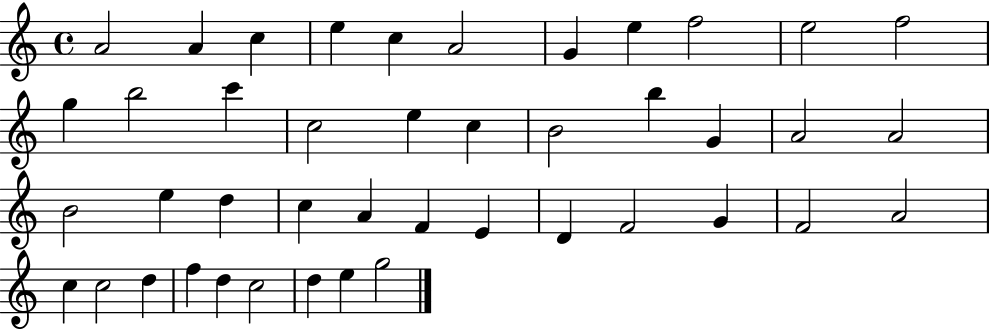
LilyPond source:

{
  \clef treble
  \time 4/4
  \defaultTimeSignature
  \key c \major
  a'2 a'4 c''4 | e''4 c''4 a'2 | g'4 e''4 f''2 | e''2 f''2 | \break g''4 b''2 c'''4 | c''2 e''4 c''4 | b'2 b''4 g'4 | a'2 a'2 | \break b'2 e''4 d''4 | c''4 a'4 f'4 e'4 | d'4 f'2 g'4 | f'2 a'2 | \break c''4 c''2 d''4 | f''4 d''4 c''2 | d''4 e''4 g''2 | \bar "|."
}